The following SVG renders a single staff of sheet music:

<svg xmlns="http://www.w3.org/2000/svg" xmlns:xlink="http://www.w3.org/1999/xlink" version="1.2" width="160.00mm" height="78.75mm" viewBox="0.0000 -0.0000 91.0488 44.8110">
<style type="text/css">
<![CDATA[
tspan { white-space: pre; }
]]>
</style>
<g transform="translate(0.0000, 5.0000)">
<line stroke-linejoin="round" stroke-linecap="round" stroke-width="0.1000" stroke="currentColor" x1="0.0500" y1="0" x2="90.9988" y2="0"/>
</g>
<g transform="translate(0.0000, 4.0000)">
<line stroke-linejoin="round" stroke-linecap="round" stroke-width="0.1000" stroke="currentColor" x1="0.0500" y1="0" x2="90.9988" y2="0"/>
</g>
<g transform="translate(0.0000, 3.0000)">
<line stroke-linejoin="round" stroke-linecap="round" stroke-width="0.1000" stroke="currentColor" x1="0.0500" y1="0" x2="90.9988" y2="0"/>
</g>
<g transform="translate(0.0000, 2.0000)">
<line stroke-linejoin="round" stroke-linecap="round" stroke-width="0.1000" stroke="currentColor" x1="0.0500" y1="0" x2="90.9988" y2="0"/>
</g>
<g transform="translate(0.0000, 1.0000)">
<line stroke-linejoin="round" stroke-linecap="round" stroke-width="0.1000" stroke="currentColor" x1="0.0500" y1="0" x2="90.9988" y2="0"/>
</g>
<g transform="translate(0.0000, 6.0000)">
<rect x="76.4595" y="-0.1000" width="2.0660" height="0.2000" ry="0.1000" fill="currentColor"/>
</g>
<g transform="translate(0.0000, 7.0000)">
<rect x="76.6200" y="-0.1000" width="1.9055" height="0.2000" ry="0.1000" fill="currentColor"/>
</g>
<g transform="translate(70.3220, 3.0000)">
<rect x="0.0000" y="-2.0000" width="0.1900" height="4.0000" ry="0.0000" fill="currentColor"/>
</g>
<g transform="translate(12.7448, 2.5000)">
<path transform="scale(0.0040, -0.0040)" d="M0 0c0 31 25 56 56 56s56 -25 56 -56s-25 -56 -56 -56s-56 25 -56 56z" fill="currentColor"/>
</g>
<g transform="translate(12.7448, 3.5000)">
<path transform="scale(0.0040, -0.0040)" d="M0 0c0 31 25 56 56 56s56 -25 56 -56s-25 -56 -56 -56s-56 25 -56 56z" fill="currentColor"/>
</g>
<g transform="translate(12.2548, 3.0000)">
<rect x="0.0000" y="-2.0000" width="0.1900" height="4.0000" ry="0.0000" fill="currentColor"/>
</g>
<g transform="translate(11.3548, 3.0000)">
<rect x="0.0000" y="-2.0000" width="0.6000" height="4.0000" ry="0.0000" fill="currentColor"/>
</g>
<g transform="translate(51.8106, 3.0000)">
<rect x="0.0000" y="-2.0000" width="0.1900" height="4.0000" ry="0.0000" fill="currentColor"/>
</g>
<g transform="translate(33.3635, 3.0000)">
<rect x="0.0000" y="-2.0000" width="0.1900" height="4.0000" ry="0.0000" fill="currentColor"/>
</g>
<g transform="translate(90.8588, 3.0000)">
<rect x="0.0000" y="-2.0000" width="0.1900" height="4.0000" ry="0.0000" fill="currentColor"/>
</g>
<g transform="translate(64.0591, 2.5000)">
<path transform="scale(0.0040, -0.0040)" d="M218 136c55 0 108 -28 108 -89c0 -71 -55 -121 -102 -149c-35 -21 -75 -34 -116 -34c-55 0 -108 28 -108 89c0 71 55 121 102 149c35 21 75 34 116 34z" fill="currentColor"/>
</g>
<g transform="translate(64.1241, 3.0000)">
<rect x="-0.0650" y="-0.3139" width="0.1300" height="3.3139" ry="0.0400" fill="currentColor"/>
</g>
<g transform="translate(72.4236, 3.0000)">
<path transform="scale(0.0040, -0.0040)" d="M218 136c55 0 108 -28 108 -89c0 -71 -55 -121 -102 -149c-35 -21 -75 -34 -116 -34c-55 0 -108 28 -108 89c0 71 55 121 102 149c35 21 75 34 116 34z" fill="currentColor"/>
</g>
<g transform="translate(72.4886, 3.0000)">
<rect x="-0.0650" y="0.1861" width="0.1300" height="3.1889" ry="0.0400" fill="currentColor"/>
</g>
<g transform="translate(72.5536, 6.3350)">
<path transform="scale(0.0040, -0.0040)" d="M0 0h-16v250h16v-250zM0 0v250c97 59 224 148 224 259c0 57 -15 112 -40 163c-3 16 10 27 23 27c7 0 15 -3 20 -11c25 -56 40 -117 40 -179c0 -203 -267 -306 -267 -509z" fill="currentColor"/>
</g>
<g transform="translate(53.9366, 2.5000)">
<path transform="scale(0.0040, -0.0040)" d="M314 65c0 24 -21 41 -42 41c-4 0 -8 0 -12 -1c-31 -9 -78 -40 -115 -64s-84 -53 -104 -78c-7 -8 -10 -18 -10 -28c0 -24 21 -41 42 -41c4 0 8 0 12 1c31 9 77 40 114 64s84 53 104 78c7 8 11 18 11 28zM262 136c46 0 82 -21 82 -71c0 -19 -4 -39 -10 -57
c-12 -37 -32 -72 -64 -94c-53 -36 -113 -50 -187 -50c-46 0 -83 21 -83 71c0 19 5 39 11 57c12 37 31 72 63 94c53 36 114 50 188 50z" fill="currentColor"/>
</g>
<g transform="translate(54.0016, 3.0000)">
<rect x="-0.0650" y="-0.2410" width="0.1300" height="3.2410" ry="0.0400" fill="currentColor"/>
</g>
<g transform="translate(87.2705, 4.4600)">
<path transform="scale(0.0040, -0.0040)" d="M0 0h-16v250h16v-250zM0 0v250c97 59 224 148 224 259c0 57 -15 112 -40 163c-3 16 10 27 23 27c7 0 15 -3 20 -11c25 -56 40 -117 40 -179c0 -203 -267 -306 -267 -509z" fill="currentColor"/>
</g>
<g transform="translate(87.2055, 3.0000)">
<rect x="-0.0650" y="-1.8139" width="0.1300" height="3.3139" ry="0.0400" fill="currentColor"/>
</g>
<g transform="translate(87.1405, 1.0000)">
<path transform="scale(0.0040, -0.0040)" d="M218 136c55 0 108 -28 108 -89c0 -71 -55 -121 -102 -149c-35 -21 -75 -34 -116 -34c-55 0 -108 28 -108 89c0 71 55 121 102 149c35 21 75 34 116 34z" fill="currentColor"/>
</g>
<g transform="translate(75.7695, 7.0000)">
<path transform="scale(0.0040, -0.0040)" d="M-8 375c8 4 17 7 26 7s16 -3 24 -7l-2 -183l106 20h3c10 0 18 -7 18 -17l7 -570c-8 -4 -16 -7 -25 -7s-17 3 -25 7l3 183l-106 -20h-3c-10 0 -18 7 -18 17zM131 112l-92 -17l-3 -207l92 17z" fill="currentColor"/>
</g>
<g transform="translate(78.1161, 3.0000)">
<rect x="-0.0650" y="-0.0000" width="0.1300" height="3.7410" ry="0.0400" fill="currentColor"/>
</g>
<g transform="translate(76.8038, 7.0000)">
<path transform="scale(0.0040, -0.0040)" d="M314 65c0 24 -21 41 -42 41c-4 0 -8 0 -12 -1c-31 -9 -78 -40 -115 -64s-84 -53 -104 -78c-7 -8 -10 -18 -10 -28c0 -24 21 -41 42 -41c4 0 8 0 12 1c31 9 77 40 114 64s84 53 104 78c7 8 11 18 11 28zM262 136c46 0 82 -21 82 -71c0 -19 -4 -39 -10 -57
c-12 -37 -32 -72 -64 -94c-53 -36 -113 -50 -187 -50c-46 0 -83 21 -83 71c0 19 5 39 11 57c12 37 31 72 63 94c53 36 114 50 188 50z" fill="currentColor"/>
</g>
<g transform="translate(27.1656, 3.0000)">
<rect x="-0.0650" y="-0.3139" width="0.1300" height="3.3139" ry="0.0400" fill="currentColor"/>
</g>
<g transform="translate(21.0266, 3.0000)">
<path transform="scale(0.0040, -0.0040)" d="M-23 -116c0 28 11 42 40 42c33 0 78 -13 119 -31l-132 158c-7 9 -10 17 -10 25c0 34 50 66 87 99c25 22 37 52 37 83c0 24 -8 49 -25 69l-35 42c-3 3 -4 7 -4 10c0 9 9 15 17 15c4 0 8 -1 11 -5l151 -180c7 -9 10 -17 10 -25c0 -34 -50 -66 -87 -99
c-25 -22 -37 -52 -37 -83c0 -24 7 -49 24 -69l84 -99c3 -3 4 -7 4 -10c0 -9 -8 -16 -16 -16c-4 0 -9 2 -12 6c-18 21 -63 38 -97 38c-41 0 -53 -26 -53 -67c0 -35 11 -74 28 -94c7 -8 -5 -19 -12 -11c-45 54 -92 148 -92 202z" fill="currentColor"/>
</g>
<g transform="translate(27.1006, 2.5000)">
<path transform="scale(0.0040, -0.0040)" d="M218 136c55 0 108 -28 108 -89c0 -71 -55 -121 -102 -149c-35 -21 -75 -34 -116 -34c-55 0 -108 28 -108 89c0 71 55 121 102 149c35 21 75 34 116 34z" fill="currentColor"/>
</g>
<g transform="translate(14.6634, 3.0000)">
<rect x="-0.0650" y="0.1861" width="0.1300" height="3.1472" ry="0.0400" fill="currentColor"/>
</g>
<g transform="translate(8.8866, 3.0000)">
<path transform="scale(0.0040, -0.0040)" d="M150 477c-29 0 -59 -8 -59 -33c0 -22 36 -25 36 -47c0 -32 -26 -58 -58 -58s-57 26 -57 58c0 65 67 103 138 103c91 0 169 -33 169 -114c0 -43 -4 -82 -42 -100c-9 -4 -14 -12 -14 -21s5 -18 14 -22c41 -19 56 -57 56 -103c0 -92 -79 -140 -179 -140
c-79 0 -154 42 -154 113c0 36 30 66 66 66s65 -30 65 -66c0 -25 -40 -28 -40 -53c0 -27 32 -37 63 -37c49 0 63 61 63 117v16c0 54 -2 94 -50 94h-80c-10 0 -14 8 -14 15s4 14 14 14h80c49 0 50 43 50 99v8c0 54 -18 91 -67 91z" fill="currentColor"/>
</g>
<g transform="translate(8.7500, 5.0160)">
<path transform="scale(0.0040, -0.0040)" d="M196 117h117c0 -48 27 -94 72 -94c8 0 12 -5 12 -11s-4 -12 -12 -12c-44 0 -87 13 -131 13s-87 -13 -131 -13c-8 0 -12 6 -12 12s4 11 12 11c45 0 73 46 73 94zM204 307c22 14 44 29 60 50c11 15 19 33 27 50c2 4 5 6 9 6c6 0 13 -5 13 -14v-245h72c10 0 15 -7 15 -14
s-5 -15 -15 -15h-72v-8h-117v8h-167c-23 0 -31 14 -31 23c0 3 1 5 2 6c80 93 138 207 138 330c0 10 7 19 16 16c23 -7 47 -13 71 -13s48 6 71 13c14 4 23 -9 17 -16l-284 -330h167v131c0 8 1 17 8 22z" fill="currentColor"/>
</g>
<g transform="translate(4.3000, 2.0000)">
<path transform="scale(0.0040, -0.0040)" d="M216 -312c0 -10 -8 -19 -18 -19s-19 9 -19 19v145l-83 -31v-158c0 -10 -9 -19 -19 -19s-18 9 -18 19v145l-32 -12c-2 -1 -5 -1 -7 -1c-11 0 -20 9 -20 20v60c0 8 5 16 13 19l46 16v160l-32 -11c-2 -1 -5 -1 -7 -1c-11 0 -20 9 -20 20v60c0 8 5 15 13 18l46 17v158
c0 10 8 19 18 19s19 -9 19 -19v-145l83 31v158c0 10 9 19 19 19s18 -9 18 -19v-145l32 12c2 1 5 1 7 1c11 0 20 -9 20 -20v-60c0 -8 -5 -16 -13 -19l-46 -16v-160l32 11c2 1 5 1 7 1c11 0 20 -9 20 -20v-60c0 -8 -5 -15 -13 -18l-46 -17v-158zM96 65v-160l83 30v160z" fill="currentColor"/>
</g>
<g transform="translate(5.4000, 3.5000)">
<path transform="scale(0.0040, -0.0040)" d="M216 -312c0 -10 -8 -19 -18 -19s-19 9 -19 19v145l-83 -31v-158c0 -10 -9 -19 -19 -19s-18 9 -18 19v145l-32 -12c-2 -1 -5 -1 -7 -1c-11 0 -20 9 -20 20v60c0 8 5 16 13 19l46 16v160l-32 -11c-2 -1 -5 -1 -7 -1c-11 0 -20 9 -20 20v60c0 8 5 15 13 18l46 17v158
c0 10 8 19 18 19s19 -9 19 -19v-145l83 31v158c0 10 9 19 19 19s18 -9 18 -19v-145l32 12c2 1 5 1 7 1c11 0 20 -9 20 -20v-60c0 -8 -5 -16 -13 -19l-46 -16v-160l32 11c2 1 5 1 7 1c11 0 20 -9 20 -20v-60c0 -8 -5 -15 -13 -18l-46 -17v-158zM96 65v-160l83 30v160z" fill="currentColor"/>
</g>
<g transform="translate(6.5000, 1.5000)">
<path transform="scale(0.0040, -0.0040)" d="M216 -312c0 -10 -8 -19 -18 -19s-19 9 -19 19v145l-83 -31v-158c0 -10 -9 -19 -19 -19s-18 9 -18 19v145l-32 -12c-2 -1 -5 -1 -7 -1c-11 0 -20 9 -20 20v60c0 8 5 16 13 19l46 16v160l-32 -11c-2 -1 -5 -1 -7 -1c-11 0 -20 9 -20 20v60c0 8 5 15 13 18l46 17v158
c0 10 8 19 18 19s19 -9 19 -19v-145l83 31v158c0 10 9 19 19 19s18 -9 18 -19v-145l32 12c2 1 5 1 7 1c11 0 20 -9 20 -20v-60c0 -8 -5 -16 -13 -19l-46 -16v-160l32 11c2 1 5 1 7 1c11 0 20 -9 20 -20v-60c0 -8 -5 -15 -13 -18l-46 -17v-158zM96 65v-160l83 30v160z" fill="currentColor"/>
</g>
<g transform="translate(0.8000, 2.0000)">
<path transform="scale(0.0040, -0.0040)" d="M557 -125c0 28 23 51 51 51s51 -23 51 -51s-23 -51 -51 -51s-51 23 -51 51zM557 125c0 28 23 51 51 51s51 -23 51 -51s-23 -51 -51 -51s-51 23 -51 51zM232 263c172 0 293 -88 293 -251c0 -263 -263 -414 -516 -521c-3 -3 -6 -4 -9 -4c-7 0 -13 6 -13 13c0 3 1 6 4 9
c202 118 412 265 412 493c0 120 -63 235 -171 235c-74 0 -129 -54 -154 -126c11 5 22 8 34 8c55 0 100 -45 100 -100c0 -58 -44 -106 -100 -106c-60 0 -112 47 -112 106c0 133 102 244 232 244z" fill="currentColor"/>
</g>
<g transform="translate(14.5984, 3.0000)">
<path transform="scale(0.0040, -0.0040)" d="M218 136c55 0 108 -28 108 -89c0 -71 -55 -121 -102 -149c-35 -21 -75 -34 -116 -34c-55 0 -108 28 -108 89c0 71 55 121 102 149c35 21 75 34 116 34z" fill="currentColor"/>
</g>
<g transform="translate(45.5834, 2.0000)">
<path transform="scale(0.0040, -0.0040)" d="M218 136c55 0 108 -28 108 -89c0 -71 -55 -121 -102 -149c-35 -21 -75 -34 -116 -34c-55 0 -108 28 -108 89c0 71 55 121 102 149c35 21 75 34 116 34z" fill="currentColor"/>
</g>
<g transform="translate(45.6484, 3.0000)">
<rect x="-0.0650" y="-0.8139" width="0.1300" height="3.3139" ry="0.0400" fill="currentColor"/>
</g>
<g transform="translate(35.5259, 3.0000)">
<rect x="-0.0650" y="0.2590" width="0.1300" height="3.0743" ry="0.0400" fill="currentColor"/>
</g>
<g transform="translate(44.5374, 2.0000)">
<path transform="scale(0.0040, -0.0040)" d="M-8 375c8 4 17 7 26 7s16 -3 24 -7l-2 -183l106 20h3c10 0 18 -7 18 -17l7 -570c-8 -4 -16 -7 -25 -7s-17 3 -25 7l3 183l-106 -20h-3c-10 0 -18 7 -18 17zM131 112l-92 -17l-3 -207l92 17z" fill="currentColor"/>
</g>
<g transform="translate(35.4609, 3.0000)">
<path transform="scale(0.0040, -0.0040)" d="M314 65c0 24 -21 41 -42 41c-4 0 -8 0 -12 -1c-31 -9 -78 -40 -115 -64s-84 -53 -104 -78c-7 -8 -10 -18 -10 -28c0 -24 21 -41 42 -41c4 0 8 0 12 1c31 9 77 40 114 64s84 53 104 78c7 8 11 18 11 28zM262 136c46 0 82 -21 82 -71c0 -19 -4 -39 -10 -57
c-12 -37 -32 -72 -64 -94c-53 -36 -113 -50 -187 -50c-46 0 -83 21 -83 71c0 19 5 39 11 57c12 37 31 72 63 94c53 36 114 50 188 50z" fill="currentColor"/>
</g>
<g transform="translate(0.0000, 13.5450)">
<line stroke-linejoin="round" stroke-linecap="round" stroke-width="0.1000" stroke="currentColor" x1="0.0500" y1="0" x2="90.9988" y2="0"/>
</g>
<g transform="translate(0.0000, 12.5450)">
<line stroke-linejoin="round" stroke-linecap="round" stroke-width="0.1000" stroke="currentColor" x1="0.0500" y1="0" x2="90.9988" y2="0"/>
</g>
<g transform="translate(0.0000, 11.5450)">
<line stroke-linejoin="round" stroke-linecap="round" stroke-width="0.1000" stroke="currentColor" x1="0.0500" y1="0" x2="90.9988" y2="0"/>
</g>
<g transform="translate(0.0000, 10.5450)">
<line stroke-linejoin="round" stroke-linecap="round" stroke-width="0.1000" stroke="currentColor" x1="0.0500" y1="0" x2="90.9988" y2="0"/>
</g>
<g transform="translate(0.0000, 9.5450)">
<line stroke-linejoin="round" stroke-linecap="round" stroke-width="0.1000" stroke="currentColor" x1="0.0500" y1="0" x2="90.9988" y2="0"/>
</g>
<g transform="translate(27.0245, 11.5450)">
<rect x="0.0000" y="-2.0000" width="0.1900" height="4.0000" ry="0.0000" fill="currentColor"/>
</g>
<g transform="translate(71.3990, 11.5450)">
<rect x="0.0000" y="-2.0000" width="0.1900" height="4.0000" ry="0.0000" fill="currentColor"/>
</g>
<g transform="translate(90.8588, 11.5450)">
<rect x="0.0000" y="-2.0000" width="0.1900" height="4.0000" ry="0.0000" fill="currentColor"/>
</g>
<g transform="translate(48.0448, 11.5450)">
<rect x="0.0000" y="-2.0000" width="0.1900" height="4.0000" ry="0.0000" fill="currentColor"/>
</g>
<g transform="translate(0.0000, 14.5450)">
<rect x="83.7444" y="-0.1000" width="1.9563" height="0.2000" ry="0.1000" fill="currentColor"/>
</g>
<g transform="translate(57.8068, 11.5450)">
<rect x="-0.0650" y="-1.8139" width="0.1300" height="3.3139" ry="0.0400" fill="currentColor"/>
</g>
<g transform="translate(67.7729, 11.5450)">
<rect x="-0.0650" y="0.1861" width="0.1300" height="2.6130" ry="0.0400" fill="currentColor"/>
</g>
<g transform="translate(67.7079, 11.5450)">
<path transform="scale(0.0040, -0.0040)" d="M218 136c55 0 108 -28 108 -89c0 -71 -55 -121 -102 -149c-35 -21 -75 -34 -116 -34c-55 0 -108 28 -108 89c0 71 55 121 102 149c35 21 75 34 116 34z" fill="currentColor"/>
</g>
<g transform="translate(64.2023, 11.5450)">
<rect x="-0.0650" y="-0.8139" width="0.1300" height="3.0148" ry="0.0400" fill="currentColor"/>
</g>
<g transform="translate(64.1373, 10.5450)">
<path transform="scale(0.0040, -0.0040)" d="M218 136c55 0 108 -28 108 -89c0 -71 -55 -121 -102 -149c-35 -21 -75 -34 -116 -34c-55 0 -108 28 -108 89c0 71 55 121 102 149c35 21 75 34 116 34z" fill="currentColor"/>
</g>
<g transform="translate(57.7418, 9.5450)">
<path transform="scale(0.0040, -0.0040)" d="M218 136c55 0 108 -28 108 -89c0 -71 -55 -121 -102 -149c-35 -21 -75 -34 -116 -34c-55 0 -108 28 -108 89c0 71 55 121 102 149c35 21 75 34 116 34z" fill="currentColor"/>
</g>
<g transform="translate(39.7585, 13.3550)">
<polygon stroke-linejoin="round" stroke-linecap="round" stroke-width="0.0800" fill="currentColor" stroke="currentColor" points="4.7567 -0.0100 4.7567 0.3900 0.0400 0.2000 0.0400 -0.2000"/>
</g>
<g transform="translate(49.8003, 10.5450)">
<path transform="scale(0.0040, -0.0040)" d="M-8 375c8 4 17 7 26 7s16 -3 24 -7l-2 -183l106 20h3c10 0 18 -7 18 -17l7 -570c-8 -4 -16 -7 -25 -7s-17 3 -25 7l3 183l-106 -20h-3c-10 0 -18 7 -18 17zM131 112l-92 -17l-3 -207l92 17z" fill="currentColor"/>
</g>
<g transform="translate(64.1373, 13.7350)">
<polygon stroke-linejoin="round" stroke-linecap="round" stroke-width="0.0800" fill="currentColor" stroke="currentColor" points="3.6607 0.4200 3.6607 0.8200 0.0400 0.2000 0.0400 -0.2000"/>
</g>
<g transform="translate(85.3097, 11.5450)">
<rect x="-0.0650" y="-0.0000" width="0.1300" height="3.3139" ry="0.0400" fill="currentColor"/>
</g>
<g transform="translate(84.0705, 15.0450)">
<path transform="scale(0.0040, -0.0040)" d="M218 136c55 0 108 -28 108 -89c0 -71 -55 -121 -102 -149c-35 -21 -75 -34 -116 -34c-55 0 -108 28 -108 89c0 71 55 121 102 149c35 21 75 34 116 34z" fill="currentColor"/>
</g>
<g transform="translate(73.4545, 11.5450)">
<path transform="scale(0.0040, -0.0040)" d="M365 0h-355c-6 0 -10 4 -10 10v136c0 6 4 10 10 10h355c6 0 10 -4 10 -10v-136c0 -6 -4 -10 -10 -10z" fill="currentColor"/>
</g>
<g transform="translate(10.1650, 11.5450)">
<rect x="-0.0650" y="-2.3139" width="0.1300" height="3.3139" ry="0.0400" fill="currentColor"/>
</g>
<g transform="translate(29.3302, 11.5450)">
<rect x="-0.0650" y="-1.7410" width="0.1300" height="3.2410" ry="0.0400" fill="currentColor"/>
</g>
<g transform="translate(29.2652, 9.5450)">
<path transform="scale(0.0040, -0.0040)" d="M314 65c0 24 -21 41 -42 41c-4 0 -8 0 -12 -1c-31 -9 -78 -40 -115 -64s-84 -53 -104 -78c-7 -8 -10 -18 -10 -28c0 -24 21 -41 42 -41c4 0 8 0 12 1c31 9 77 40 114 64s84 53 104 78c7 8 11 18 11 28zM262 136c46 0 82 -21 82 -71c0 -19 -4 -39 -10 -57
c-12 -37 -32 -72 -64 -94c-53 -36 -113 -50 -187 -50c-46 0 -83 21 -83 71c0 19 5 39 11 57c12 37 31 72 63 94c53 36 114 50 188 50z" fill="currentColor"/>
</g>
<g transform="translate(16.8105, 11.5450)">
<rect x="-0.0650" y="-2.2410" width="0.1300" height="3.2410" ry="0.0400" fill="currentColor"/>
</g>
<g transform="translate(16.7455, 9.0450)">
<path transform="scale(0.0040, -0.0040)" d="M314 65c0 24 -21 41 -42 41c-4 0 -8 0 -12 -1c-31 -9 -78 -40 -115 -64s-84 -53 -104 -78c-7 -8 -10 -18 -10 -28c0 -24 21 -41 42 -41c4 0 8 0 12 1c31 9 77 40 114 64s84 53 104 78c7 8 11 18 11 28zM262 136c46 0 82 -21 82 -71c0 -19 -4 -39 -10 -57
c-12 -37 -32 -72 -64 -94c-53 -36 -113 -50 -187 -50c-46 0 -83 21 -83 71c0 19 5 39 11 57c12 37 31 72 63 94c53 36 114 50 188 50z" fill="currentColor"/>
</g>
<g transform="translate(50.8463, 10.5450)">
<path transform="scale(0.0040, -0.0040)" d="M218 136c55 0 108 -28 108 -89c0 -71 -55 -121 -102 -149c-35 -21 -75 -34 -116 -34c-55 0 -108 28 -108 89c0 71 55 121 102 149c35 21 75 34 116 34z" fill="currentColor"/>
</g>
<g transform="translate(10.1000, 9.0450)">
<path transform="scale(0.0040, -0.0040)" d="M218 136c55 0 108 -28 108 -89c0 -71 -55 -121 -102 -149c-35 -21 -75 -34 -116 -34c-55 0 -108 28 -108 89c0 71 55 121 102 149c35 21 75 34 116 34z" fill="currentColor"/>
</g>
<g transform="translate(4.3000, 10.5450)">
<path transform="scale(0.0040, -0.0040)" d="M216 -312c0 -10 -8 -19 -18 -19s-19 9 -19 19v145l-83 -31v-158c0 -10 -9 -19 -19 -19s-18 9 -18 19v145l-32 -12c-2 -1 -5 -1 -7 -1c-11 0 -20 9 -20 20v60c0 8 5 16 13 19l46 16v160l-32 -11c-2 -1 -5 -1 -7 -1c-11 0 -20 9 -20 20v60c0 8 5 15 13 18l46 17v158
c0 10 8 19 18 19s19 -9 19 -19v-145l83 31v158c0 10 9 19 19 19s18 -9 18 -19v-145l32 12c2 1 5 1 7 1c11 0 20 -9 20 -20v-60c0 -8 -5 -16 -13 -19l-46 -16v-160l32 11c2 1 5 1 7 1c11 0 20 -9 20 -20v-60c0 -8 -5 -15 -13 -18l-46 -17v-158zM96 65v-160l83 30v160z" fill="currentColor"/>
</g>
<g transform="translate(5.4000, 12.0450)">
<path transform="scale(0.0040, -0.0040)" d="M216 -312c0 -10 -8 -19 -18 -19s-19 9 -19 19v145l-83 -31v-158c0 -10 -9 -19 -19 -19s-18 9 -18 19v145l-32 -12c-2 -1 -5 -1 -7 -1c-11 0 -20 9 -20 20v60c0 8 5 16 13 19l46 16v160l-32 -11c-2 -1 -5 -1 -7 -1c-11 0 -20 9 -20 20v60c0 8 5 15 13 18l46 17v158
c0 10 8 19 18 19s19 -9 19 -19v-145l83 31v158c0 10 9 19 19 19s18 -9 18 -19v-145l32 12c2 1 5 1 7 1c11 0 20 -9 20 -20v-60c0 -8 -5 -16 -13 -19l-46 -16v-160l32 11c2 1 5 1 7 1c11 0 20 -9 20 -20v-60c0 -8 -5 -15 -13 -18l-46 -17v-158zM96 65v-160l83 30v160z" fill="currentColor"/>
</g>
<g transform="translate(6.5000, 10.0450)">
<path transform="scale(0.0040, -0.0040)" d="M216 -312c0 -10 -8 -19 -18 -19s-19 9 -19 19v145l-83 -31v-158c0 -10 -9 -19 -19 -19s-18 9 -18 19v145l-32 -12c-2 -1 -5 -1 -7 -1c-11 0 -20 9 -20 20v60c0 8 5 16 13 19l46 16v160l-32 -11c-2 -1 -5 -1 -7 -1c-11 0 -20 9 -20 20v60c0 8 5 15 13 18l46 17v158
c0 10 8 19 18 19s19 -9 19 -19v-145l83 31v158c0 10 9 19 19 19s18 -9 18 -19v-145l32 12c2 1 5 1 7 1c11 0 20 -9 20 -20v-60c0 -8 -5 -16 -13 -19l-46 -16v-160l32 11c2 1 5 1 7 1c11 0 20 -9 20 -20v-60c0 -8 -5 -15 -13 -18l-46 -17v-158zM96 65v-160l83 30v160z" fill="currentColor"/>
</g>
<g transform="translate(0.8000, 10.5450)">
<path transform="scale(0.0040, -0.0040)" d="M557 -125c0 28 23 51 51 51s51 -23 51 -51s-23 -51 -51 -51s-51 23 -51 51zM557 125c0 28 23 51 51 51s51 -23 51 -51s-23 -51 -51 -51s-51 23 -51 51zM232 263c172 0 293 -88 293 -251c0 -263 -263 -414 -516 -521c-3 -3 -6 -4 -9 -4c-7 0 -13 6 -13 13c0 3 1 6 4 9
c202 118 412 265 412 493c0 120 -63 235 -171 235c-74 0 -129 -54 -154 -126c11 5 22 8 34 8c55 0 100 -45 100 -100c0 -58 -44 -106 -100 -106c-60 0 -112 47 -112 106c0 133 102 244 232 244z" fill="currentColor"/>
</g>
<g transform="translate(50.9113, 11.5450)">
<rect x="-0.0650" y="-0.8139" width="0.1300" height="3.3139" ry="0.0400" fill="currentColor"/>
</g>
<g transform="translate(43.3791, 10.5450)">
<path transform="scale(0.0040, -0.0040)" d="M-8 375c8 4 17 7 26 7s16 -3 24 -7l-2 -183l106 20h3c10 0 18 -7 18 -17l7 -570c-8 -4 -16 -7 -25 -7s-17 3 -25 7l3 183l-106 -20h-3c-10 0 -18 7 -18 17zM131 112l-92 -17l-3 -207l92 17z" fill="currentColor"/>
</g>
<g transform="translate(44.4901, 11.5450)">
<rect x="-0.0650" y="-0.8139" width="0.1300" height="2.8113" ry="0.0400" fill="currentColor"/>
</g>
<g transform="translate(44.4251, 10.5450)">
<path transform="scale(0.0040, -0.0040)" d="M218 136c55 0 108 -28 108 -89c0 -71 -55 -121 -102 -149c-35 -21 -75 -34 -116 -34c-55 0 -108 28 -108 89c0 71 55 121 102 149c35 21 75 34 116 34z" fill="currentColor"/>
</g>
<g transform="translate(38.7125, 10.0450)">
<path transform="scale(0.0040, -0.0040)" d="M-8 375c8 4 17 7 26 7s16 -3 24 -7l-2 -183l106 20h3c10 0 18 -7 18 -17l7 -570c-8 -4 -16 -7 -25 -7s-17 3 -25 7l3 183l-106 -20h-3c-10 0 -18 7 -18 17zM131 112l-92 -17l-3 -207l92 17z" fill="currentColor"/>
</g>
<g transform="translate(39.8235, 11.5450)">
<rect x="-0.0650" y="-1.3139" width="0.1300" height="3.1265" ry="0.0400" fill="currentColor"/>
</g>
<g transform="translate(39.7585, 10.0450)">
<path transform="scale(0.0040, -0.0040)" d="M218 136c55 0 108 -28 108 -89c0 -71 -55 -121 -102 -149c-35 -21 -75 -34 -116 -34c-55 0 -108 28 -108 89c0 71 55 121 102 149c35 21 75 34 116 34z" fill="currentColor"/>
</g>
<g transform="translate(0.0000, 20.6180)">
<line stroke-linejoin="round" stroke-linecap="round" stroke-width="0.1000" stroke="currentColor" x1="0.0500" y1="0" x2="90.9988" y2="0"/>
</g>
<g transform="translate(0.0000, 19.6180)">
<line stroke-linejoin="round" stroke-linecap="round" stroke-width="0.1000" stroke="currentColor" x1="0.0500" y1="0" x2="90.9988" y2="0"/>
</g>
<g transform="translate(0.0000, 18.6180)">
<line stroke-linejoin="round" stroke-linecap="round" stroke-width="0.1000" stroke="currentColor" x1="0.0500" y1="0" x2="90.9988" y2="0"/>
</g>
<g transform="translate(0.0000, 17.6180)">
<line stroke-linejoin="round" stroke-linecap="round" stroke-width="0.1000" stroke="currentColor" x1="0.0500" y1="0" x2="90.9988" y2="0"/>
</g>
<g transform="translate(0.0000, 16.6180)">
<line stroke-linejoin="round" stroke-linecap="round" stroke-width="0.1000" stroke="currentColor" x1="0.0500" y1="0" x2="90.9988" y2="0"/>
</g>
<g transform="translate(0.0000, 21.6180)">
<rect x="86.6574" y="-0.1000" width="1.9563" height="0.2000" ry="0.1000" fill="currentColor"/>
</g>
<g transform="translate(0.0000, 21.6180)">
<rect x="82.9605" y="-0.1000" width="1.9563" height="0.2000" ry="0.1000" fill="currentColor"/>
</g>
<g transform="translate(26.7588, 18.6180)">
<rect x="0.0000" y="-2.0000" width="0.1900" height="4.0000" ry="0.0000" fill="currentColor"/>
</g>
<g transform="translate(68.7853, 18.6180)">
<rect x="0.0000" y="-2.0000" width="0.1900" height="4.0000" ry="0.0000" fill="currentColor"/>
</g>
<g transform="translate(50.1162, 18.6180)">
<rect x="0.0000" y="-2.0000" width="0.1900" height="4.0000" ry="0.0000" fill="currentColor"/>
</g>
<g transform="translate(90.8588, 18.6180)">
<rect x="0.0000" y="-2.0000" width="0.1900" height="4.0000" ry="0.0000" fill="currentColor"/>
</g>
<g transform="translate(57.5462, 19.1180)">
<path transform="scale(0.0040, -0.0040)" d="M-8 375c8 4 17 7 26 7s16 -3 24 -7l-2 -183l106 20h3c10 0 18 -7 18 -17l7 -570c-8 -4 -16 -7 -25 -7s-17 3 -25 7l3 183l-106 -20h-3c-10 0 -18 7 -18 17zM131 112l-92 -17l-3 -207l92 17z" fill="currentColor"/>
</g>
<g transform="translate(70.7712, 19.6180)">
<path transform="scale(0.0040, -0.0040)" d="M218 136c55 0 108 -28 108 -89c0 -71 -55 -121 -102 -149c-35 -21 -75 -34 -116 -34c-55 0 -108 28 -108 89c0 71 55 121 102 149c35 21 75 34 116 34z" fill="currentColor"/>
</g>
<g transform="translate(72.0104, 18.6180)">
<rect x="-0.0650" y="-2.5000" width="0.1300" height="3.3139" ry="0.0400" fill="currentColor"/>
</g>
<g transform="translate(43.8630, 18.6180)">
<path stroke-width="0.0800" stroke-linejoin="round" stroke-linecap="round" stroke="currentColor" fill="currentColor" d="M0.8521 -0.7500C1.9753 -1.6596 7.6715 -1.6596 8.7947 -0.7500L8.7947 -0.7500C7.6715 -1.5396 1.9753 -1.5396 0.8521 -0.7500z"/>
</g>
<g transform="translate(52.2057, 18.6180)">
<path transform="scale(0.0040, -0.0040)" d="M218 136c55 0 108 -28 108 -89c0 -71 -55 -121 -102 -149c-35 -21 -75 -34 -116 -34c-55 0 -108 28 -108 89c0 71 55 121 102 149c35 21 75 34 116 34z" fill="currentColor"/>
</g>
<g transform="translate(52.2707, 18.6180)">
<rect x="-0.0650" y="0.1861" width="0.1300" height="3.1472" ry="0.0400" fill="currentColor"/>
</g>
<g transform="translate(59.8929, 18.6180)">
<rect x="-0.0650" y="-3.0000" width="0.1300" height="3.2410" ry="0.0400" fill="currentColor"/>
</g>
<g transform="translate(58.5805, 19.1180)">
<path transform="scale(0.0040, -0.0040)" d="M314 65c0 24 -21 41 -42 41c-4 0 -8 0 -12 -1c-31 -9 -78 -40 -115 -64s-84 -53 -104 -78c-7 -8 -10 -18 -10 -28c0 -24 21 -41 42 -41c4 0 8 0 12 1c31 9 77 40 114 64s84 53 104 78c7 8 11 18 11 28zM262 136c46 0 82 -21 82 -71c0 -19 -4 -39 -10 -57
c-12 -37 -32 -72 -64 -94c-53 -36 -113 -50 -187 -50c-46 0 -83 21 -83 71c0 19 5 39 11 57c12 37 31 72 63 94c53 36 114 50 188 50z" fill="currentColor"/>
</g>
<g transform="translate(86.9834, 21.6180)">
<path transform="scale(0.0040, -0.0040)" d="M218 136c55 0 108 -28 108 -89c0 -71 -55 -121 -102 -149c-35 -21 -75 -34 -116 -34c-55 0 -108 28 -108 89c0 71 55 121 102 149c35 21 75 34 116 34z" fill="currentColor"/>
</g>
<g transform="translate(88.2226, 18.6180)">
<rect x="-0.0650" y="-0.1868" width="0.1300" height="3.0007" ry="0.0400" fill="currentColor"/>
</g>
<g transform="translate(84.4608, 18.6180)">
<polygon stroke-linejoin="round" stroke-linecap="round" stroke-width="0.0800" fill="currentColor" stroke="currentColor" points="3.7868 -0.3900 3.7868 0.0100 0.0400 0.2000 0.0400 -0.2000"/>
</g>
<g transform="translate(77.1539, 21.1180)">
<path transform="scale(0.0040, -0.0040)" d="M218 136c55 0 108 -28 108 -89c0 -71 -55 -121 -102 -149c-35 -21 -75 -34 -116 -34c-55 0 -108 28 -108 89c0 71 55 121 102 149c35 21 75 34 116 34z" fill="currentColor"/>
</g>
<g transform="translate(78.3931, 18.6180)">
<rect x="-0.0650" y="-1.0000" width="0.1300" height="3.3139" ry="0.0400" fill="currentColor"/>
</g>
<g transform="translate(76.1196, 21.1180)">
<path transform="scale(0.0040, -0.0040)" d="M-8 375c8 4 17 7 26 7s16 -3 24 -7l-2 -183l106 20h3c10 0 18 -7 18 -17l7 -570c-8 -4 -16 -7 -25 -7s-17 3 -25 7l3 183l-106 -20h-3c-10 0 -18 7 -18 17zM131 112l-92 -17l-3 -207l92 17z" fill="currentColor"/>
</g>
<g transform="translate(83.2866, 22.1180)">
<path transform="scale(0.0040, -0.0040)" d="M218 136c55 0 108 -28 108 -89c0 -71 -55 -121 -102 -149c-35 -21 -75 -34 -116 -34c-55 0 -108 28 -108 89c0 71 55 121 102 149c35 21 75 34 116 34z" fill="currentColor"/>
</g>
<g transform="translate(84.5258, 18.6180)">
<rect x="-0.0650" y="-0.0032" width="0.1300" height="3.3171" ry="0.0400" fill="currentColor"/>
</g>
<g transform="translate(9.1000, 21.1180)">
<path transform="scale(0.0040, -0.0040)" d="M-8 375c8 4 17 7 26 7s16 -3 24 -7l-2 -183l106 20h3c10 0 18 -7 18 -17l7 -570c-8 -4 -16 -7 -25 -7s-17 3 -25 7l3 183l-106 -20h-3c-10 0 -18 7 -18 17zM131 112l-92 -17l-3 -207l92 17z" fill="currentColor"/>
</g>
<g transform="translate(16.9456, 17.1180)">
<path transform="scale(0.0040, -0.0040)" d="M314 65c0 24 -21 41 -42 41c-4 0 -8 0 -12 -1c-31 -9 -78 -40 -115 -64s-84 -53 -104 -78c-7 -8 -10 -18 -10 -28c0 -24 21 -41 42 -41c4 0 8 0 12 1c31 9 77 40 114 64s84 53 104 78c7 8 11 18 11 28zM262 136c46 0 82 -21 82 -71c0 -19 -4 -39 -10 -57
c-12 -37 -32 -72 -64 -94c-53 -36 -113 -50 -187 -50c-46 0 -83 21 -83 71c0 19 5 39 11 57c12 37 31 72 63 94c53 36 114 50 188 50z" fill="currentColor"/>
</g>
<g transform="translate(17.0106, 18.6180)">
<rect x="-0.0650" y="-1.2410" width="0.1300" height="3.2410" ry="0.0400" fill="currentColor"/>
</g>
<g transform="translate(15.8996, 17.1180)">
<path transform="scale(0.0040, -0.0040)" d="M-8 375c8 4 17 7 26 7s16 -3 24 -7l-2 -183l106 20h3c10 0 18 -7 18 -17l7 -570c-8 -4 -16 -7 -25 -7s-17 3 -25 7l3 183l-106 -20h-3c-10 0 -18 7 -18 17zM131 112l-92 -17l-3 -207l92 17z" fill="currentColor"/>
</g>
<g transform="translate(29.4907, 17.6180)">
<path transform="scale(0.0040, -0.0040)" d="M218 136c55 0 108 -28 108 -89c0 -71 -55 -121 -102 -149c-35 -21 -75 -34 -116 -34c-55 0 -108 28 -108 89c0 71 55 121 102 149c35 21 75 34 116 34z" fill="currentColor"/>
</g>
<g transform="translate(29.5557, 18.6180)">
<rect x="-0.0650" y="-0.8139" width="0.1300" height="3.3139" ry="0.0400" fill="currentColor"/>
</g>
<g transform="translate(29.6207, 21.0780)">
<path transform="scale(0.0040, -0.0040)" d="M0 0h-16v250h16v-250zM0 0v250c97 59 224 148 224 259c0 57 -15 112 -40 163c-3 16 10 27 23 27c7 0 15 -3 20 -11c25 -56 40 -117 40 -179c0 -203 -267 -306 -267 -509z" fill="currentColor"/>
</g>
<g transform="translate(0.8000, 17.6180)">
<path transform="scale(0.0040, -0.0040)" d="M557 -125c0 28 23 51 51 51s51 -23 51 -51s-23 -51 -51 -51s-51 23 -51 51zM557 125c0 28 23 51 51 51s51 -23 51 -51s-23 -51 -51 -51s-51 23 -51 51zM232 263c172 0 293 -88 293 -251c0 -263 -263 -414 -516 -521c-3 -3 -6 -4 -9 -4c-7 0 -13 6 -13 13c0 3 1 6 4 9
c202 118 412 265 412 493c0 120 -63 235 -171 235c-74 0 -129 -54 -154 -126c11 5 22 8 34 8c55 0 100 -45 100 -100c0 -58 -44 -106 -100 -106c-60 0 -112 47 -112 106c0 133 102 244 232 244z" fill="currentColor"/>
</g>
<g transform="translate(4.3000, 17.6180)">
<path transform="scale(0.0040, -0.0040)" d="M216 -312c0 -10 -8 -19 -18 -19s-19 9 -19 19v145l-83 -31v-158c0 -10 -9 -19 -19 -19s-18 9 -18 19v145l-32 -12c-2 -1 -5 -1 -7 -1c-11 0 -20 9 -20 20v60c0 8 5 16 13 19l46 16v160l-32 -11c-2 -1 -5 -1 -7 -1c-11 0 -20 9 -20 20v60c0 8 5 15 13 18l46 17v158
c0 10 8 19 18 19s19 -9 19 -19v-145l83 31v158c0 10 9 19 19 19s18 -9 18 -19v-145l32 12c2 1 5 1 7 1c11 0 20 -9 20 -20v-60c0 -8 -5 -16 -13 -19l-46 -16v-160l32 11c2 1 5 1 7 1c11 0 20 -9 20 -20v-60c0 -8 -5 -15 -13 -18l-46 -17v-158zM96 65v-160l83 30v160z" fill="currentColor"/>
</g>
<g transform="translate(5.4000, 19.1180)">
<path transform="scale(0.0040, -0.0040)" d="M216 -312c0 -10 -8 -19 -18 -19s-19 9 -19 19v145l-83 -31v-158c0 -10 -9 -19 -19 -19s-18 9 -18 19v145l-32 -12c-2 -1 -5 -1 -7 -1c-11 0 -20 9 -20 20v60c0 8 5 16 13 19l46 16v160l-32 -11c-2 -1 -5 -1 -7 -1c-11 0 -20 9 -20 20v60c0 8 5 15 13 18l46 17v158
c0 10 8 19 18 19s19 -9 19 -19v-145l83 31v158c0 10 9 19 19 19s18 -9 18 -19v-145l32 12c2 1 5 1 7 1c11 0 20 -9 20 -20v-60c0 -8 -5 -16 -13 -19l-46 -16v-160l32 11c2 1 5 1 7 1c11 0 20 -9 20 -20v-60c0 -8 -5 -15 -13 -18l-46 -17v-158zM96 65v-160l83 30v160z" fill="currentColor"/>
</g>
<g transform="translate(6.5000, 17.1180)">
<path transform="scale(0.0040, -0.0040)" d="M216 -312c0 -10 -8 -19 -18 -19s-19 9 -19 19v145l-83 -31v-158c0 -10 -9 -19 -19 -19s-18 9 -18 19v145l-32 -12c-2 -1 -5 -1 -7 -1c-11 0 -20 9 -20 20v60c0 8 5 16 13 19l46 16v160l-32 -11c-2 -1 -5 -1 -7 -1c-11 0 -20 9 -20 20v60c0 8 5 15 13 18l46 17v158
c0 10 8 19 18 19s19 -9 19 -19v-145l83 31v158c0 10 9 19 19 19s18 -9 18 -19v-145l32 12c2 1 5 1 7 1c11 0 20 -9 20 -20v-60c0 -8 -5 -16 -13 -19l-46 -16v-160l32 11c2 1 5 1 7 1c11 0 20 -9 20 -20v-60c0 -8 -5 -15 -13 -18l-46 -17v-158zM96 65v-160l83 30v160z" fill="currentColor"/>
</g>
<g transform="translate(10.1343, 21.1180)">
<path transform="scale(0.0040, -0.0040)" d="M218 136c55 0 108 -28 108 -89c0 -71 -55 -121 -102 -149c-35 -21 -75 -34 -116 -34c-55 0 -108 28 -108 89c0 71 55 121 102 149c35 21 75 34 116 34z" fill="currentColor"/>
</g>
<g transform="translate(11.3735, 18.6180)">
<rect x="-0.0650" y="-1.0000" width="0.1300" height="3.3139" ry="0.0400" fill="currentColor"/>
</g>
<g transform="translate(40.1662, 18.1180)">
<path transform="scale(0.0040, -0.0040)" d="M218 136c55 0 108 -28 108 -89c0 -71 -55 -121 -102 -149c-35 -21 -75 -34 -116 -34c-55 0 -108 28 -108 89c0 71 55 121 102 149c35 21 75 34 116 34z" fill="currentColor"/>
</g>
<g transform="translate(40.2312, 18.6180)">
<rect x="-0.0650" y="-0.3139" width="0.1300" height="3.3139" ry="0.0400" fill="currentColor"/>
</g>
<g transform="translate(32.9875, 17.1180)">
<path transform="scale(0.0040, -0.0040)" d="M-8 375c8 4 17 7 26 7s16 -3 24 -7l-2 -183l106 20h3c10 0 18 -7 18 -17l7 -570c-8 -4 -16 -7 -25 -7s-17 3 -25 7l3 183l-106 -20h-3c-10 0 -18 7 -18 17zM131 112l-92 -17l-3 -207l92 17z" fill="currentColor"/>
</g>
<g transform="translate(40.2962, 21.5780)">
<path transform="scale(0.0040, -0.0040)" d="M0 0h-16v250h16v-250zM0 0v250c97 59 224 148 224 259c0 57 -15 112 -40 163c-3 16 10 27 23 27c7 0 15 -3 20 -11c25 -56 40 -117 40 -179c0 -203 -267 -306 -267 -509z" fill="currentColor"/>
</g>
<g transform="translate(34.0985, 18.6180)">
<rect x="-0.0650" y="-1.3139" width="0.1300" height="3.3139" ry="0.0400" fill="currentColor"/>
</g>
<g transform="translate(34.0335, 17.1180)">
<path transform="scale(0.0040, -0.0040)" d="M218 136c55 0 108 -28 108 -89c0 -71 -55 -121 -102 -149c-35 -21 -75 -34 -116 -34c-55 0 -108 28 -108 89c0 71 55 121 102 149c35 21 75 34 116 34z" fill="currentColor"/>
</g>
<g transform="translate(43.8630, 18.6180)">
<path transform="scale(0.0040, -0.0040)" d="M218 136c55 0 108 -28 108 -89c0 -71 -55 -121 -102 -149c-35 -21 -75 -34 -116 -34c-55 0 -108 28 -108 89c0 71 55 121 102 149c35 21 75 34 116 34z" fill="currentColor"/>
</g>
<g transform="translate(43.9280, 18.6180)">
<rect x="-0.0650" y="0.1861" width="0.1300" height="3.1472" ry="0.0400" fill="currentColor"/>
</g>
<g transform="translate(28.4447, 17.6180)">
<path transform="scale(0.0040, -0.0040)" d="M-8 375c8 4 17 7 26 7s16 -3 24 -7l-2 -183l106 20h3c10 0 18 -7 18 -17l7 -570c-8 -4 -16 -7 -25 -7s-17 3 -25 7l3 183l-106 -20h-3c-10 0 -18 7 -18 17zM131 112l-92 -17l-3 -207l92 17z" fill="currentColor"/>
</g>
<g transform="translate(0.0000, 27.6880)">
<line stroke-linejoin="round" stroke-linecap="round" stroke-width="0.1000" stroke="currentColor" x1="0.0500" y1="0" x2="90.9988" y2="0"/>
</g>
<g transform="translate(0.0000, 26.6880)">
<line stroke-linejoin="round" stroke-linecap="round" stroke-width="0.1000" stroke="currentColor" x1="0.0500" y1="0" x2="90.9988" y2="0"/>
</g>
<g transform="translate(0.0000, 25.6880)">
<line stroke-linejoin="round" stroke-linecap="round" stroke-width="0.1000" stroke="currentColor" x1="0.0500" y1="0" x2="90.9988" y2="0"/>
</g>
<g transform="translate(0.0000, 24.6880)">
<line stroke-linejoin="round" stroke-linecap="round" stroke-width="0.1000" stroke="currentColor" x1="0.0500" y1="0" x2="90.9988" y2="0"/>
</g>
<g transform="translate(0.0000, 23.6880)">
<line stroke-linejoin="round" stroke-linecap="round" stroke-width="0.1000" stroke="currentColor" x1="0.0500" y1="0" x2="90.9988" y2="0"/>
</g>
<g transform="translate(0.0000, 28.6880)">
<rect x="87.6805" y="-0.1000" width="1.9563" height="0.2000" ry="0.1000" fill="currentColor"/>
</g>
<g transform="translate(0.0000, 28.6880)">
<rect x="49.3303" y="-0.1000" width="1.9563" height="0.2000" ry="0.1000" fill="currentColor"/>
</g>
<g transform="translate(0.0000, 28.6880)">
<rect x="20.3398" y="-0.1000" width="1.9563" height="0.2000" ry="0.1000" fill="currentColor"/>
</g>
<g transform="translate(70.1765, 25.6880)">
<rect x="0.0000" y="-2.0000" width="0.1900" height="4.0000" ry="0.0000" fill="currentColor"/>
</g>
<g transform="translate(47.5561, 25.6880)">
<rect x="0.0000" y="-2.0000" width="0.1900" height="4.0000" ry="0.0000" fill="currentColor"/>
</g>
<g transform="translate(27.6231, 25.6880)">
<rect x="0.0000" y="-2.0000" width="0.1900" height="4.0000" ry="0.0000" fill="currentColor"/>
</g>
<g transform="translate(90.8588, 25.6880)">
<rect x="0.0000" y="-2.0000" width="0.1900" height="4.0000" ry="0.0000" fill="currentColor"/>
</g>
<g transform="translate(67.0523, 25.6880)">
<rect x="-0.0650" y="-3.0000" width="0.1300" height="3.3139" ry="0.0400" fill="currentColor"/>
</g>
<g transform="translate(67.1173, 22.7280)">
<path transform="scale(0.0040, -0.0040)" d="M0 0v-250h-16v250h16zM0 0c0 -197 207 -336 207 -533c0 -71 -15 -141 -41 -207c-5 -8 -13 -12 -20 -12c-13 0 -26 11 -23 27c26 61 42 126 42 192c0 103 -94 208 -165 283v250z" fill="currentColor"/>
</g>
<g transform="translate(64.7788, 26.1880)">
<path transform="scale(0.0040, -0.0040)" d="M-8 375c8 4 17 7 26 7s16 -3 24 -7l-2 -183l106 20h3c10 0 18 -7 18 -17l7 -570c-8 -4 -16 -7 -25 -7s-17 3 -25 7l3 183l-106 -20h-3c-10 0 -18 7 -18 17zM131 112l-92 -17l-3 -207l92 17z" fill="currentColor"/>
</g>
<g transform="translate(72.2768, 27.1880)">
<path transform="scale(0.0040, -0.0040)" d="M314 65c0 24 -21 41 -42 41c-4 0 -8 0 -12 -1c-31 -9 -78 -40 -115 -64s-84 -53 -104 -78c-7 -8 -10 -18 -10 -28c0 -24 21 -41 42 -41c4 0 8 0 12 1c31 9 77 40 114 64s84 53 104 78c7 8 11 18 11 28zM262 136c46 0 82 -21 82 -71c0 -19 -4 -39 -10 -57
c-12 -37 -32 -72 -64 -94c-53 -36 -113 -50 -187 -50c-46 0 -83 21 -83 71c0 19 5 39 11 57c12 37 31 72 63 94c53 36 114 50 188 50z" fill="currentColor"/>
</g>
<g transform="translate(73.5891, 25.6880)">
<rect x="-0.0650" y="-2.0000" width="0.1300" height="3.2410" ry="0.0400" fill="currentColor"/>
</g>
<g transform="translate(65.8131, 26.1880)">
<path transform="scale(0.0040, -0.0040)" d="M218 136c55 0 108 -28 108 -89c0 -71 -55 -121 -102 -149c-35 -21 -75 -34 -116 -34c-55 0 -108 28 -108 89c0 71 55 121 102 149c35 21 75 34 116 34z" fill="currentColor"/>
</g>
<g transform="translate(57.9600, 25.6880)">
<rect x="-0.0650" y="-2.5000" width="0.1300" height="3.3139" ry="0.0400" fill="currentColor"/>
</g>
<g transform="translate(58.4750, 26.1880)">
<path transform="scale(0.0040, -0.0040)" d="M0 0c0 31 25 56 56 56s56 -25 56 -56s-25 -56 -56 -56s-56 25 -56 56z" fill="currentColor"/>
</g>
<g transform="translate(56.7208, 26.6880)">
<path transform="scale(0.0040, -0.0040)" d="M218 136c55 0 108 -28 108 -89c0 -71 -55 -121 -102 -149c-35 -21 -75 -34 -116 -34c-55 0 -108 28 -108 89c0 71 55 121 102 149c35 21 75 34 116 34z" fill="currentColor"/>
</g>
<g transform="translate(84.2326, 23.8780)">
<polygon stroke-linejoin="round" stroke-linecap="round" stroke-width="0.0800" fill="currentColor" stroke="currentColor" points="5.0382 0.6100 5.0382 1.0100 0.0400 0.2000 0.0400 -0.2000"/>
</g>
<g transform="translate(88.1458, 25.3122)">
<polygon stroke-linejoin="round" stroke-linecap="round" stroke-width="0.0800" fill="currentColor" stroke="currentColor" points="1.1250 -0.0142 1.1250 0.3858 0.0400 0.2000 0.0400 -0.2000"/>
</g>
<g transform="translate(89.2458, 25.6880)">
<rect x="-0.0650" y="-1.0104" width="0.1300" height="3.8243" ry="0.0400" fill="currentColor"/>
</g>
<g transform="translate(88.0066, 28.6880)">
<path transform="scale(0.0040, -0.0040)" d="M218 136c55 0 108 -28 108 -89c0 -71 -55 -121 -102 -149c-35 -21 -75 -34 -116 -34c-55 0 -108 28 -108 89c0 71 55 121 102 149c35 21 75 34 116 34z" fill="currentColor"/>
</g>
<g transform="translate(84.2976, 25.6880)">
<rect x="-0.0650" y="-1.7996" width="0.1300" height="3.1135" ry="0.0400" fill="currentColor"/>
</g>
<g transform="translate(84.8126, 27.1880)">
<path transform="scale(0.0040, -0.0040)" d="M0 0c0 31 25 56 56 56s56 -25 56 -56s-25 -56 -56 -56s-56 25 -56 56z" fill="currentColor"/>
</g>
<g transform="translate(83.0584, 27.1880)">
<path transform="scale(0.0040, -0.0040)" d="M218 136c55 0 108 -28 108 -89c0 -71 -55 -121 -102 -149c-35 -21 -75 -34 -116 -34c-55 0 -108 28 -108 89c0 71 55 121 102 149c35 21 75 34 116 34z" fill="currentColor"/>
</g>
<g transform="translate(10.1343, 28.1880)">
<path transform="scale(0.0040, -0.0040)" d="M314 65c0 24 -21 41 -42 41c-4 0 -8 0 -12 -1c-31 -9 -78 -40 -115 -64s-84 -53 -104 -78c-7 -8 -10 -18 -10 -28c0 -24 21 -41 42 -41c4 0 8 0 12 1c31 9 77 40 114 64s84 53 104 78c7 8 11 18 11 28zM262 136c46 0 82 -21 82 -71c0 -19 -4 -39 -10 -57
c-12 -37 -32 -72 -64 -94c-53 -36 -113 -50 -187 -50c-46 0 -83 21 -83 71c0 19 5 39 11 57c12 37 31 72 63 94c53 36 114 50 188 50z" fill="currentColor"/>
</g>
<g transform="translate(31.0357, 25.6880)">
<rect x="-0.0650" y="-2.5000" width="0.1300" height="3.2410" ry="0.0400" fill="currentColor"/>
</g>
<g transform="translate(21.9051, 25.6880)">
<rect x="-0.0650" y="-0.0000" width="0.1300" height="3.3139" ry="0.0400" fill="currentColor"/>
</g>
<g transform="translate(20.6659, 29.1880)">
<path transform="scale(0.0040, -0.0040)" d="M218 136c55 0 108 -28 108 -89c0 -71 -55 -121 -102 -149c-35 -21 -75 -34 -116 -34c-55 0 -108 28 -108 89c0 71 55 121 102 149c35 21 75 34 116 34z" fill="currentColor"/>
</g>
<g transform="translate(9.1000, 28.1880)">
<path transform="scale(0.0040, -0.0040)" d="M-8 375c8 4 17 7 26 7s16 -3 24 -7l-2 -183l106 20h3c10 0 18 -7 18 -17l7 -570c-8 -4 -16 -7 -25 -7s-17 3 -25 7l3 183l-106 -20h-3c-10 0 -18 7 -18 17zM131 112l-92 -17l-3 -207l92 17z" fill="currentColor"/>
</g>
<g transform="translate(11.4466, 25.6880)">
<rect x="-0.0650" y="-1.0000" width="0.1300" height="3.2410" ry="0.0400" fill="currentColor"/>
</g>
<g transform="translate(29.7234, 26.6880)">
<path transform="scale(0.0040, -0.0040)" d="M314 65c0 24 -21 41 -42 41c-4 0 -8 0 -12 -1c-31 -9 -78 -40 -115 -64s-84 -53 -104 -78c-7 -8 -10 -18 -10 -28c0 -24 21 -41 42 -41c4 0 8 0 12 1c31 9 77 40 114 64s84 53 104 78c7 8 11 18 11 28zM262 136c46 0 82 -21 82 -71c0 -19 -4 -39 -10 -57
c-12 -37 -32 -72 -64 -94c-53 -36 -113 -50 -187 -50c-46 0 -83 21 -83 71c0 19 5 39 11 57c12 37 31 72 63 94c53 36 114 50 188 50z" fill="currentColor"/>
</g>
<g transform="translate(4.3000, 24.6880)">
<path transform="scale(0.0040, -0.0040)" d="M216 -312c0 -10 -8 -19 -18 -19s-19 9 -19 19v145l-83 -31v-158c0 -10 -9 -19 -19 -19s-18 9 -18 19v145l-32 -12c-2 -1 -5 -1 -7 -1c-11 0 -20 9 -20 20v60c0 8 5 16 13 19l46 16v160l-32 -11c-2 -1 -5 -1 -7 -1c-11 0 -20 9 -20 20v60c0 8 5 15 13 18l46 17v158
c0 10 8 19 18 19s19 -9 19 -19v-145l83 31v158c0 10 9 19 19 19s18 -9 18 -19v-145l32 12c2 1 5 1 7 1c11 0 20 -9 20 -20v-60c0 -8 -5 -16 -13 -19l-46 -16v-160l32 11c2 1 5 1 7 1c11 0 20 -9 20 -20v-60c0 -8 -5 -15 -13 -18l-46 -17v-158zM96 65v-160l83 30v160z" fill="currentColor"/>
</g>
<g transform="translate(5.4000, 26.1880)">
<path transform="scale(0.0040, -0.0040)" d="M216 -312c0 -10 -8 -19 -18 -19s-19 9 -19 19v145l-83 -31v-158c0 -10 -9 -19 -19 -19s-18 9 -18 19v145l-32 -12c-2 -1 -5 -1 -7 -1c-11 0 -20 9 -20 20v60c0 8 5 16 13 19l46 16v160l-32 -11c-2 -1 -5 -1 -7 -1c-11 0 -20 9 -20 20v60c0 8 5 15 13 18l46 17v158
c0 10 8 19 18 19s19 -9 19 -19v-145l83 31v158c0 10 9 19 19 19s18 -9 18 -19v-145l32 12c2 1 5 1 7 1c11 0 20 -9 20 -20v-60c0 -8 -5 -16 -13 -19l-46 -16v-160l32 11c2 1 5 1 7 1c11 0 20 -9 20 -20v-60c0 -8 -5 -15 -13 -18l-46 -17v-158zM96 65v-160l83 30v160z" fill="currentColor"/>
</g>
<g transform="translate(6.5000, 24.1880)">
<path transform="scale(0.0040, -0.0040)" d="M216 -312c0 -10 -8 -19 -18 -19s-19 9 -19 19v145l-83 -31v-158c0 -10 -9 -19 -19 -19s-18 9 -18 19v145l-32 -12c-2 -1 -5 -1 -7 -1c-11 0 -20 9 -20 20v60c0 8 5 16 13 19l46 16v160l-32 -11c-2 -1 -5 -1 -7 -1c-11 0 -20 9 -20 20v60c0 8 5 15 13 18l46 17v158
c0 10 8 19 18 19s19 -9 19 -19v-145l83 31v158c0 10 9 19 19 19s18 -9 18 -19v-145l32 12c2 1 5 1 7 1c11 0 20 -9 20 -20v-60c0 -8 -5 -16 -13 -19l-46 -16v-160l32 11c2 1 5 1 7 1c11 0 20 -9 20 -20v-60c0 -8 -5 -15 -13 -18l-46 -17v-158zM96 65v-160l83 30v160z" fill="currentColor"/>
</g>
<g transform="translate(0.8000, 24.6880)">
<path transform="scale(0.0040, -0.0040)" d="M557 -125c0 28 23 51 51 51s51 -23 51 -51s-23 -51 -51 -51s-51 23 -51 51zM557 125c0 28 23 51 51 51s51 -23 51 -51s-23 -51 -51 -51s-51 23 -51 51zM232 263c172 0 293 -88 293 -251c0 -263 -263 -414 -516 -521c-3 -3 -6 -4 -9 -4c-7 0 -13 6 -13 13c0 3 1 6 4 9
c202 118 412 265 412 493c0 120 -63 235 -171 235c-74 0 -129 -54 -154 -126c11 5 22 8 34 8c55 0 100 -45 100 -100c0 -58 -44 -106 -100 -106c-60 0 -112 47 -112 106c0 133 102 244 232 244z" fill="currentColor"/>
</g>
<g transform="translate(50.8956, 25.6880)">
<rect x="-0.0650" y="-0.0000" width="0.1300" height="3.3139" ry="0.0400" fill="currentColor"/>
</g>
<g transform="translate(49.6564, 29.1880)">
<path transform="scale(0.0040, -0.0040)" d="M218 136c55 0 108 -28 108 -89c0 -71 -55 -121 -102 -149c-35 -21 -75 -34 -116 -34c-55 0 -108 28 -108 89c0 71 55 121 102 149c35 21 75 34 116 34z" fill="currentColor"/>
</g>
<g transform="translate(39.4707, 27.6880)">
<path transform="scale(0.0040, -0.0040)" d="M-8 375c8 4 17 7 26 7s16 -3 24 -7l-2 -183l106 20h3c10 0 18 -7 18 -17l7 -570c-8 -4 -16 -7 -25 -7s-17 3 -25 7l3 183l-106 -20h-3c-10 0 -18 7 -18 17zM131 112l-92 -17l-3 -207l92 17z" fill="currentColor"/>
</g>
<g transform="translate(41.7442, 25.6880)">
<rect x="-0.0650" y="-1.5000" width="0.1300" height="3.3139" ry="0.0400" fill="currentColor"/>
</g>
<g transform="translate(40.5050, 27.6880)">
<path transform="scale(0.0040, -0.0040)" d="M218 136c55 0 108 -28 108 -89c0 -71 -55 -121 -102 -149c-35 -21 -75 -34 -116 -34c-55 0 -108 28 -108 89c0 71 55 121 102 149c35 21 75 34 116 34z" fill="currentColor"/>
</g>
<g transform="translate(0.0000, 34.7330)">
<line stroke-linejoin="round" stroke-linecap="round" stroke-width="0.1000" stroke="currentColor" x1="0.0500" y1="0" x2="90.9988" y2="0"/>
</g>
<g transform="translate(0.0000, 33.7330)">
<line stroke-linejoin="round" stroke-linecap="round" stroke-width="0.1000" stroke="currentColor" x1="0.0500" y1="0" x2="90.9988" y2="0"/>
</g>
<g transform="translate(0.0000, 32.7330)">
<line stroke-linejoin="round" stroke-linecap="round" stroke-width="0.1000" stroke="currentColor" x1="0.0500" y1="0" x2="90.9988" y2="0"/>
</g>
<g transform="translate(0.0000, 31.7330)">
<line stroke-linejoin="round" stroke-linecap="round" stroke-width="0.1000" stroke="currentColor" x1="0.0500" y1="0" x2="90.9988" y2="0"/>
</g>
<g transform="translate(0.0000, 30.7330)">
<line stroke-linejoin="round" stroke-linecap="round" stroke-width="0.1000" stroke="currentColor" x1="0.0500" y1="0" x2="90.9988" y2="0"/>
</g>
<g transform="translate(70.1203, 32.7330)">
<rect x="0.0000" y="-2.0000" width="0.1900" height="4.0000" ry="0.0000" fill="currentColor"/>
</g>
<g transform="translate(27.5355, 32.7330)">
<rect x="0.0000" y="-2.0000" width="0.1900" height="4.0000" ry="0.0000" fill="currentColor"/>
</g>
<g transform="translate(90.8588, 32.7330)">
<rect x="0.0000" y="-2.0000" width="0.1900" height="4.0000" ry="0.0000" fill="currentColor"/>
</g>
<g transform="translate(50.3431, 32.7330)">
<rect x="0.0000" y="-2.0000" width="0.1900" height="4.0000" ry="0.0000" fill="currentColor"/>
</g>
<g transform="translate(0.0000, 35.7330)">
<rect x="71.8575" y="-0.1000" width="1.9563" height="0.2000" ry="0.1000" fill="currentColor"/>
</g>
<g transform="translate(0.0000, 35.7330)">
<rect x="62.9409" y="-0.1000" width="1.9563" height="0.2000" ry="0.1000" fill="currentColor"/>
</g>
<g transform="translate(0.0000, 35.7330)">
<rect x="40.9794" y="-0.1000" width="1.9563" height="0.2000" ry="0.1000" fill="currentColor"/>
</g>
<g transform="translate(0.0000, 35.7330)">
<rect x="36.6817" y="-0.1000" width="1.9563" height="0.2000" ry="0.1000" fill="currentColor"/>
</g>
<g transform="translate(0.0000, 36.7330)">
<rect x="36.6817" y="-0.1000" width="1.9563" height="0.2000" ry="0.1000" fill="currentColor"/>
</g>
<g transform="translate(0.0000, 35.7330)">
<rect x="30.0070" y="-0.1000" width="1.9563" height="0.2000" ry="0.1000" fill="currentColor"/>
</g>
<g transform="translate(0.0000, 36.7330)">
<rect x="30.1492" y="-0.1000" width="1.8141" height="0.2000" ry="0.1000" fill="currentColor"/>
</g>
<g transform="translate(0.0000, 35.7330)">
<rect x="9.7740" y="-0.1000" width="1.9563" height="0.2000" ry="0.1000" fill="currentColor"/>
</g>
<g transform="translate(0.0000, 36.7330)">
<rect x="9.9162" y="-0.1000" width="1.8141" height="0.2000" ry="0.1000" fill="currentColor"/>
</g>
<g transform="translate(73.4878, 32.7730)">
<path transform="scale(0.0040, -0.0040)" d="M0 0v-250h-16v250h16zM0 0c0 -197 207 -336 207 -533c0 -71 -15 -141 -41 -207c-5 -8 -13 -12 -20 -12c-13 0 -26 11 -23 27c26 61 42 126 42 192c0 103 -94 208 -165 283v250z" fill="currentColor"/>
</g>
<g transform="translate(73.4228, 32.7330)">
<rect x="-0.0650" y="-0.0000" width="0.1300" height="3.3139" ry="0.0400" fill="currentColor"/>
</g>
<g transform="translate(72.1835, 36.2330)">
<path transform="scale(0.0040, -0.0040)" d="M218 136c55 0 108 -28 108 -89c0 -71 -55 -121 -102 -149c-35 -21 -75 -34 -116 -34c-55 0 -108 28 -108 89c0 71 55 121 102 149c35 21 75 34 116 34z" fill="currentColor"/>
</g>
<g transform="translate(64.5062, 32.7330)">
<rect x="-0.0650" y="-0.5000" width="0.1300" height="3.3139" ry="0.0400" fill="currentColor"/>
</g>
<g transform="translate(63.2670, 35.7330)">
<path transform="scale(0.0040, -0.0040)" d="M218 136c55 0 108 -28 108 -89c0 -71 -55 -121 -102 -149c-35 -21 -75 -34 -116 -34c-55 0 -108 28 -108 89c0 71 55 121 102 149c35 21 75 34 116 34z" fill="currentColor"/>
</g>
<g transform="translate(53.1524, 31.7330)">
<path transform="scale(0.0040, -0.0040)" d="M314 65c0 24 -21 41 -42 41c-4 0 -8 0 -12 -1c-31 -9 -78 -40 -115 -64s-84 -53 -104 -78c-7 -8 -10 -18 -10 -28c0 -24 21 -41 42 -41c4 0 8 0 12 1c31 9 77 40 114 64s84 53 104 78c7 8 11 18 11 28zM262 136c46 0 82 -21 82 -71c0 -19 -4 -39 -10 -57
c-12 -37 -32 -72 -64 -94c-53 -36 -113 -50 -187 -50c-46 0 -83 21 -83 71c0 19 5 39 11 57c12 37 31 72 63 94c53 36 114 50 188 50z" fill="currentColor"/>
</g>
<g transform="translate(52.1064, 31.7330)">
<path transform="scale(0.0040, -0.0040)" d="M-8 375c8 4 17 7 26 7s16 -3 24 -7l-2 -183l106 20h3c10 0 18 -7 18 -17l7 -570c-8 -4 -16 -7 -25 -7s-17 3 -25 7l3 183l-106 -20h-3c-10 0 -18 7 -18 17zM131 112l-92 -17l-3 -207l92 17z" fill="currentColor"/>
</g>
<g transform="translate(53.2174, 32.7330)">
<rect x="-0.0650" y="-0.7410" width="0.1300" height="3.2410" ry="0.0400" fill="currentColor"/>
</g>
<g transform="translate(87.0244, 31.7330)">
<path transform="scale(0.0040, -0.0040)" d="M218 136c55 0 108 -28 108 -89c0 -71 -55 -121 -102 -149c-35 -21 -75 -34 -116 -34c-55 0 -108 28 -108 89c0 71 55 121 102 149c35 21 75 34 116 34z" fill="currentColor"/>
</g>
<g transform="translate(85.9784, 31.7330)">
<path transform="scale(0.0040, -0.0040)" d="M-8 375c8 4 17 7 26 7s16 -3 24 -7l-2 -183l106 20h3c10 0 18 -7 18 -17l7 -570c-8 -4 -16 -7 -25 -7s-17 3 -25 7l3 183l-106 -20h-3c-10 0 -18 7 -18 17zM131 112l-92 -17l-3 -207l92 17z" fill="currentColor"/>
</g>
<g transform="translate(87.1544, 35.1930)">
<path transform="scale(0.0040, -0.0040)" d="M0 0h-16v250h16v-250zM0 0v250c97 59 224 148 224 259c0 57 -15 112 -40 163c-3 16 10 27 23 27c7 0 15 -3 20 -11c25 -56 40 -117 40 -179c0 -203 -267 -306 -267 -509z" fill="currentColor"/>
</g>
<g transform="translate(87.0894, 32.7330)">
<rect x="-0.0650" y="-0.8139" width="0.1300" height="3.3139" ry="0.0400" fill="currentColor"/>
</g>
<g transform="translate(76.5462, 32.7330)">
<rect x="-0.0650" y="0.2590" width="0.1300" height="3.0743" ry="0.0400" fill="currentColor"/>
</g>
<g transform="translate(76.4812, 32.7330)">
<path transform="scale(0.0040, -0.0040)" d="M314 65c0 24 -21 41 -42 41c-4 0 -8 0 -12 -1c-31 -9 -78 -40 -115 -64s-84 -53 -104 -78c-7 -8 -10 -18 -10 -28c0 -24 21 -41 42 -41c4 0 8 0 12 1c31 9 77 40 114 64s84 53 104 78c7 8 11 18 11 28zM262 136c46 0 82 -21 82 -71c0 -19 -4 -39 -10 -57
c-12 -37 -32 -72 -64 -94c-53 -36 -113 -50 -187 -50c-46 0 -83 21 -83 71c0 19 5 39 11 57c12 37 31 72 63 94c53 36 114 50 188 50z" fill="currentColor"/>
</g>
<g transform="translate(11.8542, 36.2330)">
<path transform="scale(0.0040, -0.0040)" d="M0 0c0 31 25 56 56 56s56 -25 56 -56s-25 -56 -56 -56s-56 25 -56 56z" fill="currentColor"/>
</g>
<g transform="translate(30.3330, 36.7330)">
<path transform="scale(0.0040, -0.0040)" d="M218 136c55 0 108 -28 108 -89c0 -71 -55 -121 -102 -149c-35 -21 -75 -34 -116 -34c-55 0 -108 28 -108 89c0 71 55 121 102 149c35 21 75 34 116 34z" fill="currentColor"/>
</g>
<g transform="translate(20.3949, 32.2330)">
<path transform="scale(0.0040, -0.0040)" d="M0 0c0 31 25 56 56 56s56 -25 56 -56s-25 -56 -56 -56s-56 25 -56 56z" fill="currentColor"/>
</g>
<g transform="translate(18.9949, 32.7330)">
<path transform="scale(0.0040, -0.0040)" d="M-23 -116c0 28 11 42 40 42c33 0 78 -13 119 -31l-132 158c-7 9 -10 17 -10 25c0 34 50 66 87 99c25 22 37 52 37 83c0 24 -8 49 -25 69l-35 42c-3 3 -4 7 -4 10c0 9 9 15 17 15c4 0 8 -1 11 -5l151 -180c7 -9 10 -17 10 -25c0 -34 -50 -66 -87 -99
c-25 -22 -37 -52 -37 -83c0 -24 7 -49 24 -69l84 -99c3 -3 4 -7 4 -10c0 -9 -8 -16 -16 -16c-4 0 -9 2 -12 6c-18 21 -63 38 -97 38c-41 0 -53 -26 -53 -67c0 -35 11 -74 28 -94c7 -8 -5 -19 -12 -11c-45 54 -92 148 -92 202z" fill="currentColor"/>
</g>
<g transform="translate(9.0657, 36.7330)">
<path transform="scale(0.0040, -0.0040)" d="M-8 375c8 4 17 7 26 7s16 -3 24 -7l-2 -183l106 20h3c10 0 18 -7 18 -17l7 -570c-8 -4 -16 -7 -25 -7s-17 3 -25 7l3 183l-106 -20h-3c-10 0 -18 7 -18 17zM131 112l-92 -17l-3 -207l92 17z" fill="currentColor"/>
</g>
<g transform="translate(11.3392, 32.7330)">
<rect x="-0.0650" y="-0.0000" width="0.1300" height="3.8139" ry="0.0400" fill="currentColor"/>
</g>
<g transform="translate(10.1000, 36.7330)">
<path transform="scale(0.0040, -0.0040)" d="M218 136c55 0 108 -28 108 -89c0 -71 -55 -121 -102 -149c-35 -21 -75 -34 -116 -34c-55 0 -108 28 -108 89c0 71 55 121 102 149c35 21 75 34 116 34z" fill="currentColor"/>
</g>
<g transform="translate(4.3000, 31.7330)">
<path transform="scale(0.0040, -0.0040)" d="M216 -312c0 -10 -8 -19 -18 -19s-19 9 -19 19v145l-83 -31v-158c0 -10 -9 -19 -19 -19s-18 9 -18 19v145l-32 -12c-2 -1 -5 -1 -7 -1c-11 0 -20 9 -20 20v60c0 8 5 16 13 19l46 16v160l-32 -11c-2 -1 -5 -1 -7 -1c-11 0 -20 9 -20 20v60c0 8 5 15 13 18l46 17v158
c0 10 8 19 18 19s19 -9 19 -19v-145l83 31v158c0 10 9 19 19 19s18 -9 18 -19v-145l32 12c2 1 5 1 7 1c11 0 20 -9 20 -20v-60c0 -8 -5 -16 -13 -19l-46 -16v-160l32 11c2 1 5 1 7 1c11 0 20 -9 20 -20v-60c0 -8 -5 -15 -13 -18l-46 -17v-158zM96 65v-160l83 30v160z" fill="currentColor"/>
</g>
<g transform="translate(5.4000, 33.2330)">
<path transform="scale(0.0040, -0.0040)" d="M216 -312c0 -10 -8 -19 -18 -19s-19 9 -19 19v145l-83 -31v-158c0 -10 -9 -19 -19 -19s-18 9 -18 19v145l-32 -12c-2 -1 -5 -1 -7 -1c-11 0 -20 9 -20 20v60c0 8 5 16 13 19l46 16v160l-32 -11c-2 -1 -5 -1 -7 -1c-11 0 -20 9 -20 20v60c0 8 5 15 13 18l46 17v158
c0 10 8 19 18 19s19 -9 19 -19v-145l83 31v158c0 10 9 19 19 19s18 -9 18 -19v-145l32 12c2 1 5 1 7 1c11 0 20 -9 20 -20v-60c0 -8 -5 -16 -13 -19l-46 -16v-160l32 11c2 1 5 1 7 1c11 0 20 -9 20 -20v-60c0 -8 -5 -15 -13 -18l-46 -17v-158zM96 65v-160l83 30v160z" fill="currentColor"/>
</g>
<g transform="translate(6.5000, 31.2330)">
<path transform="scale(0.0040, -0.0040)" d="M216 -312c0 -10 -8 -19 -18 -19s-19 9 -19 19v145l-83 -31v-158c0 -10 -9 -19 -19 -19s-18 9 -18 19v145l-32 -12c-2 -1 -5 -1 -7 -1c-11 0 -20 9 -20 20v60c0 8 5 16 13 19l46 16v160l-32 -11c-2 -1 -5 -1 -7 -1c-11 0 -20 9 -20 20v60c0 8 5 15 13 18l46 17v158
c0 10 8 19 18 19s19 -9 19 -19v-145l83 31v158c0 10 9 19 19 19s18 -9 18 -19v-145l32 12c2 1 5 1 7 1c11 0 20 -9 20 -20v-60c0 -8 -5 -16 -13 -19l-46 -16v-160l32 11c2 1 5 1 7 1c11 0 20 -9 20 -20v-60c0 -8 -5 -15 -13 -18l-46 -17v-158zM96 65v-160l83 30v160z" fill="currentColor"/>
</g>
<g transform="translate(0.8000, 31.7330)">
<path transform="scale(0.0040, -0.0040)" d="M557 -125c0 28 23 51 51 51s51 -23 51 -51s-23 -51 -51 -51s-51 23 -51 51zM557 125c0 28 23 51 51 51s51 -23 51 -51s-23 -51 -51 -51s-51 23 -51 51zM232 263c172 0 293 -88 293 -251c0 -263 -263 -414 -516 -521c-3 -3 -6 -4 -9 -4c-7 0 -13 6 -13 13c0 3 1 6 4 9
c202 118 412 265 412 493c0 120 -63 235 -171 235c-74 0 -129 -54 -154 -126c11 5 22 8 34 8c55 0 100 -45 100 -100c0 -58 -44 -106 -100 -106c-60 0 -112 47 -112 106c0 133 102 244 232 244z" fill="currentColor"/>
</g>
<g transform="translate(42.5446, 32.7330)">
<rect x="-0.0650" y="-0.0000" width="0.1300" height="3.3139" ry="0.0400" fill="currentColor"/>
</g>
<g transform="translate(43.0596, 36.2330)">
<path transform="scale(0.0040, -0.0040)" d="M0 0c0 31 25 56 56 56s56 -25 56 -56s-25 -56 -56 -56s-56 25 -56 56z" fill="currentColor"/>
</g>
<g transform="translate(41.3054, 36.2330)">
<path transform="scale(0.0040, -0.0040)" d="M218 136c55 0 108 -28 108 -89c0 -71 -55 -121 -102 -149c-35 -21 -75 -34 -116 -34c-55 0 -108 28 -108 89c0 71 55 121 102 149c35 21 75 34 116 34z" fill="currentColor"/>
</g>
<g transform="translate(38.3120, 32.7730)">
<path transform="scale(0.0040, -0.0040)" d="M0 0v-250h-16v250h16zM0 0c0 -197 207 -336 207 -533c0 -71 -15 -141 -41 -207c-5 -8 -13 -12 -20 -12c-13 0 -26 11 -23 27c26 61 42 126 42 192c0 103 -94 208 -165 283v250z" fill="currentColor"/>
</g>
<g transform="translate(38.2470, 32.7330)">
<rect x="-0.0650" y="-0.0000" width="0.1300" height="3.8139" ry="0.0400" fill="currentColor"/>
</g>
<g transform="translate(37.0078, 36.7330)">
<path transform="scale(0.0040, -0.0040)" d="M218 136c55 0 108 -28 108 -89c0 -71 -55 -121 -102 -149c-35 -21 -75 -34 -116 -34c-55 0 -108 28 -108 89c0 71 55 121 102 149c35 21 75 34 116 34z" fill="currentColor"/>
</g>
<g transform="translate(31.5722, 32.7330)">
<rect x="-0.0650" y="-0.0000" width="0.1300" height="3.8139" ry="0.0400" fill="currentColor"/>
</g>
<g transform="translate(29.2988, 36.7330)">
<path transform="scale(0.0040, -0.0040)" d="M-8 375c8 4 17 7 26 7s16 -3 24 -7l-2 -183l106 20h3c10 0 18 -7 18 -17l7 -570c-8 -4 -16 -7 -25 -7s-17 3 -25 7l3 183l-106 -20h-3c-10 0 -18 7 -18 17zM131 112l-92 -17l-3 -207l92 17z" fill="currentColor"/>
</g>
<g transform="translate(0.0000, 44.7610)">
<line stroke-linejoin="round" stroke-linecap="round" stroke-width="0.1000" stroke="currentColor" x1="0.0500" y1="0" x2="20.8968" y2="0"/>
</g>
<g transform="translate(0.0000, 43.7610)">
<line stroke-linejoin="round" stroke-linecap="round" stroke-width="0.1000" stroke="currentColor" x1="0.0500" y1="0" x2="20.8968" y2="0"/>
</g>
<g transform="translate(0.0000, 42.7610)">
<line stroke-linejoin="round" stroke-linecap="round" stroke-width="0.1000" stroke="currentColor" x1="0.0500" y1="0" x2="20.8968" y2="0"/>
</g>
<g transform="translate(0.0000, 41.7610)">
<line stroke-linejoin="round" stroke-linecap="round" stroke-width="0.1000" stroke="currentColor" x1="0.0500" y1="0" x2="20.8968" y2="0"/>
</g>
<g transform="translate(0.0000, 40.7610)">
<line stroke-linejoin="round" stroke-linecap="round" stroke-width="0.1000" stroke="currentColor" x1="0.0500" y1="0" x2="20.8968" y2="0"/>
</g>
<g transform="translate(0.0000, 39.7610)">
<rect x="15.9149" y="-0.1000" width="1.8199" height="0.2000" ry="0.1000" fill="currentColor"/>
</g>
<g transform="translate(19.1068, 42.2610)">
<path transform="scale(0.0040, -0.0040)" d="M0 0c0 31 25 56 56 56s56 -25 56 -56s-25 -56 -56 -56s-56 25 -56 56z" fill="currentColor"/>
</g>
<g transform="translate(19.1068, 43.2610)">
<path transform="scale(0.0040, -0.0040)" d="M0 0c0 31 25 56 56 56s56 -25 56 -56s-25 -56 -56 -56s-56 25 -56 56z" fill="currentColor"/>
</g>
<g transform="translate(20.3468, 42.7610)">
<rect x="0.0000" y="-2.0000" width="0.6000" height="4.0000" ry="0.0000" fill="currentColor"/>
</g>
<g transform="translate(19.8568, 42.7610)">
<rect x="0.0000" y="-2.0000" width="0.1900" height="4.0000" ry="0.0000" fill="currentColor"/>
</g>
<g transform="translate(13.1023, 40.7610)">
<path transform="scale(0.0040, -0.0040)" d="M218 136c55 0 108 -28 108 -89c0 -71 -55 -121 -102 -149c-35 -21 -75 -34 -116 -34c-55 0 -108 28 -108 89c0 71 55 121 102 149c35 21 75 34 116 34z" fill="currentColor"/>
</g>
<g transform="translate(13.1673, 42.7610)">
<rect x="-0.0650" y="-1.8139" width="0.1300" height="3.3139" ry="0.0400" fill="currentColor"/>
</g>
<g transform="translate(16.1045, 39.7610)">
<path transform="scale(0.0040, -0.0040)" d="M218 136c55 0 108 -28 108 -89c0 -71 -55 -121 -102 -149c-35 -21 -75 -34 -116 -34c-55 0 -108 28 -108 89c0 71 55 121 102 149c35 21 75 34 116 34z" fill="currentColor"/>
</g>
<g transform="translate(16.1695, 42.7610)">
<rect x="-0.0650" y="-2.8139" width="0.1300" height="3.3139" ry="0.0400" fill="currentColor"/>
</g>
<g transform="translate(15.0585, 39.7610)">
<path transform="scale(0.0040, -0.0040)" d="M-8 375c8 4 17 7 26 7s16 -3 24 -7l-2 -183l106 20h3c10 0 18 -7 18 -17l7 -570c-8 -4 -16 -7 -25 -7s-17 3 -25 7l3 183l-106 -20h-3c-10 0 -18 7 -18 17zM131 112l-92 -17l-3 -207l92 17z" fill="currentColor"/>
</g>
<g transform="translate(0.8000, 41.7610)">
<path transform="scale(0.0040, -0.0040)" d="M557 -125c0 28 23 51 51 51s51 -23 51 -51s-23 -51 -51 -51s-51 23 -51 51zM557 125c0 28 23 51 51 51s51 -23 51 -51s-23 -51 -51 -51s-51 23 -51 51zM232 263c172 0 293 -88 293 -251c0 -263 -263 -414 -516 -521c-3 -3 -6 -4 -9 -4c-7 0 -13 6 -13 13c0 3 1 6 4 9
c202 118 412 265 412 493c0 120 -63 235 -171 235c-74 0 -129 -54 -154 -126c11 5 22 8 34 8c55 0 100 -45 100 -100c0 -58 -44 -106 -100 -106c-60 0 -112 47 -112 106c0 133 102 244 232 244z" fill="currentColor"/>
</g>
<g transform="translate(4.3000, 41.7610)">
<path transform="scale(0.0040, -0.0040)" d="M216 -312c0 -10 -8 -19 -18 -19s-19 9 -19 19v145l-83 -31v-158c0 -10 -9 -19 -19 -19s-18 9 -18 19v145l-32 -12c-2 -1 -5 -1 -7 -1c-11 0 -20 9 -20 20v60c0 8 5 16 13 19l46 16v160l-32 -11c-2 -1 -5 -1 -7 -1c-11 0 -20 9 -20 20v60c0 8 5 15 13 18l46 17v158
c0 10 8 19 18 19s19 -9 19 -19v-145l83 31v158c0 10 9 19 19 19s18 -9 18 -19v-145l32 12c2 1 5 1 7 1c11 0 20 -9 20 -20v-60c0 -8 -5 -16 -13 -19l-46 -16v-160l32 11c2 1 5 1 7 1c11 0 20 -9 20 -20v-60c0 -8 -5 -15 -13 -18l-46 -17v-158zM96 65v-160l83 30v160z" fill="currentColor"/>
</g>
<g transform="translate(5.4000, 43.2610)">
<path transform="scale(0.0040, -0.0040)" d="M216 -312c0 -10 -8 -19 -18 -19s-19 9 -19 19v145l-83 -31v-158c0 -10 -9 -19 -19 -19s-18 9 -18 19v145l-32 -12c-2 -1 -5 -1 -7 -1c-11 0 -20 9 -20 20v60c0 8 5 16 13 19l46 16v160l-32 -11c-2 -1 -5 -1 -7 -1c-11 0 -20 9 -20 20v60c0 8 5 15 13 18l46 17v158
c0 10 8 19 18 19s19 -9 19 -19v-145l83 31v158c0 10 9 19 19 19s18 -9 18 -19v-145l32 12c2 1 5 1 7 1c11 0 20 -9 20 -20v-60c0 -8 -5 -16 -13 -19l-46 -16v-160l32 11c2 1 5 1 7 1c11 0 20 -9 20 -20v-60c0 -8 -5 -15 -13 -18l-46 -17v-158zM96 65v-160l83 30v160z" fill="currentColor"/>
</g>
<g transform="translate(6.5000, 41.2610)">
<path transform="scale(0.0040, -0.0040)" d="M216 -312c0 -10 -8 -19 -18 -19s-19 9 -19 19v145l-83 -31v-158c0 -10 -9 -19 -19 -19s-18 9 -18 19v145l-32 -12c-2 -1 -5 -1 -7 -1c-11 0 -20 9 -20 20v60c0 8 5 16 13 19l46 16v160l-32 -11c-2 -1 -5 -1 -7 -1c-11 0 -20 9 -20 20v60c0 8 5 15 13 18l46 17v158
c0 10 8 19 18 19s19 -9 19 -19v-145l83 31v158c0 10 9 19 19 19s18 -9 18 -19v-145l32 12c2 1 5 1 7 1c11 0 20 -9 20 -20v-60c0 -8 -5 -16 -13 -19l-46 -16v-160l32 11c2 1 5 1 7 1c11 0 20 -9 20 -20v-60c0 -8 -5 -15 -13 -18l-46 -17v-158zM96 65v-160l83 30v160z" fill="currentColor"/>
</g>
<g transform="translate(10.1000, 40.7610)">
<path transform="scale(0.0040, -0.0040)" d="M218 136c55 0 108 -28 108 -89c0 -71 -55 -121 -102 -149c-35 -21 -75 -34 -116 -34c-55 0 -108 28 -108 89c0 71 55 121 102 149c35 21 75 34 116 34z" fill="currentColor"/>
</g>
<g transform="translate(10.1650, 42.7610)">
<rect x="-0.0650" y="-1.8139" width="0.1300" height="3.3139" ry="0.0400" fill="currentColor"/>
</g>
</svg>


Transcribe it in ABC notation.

X:1
T:
M:3/4
L:1/8
K:A clef=bass
|: D,2 z2 E,2 | D,4 =F,2 | E,4 E,2 | D, =C,,4 A, |
B,2 B,4 | A,4 =G, =F, | =F,2 A,2 =F, D, | z4 D,,2 |
=F,,2 =G,4 | =F, =G,2 E, D,2- | D,2 =C,4 | B,,2 =F,,2 D,, E,, |
=F,,4 D,,2 | B,,4 =G,,2 | D,,2 B,,3 =C, | A,,4 A,,3/2 E,,/2 |
=C,,3 z3 | =C,,2 =C,, D,,3 | =F,4 E,,2 | D,, D,4 =F, |
A,2 A,2 =C2 :|